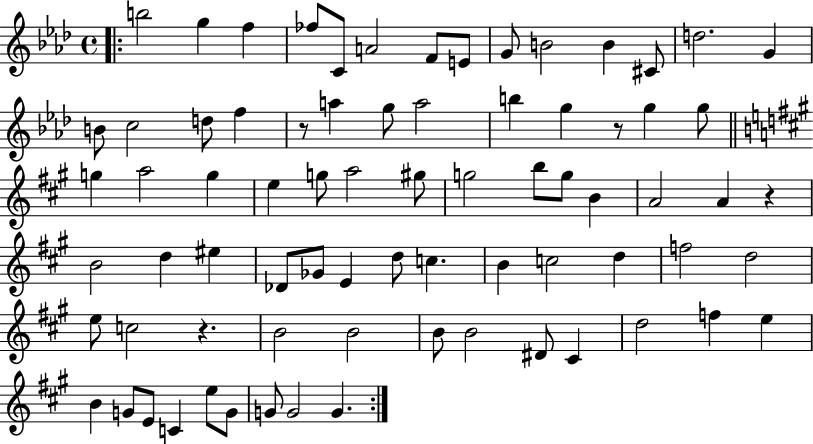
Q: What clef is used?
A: treble